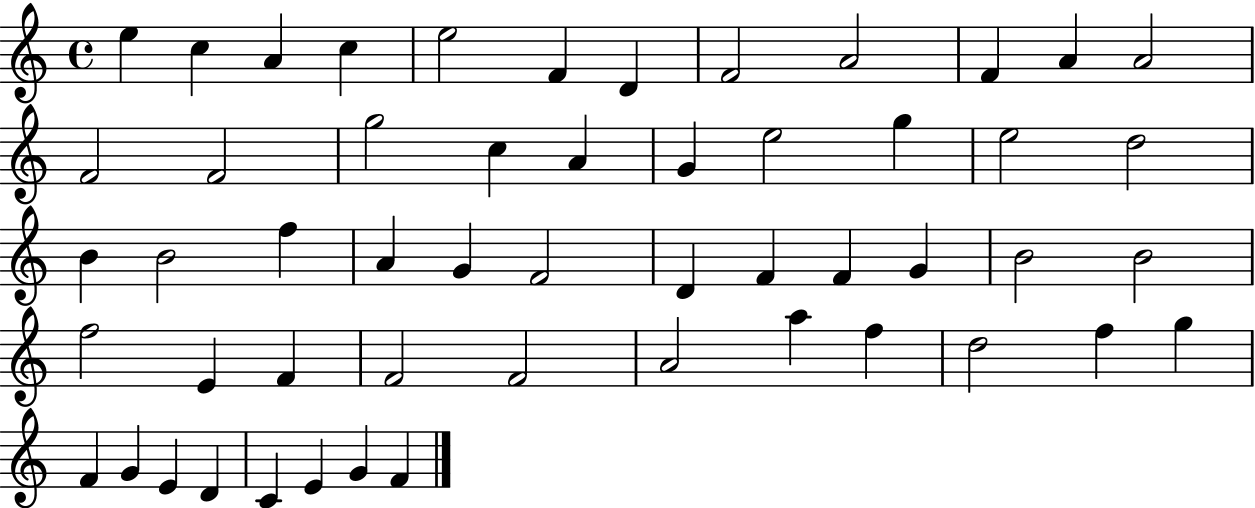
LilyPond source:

{
  \clef treble
  \time 4/4
  \defaultTimeSignature
  \key c \major
  e''4 c''4 a'4 c''4 | e''2 f'4 d'4 | f'2 a'2 | f'4 a'4 a'2 | \break f'2 f'2 | g''2 c''4 a'4 | g'4 e''2 g''4 | e''2 d''2 | \break b'4 b'2 f''4 | a'4 g'4 f'2 | d'4 f'4 f'4 g'4 | b'2 b'2 | \break f''2 e'4 f'4 | f'2 f'2 | a'2 a''4 f''4 | d''2 f''4 g''4 | \break f'4 g'4 e'4 d'4 | c'4 e'4 g'4 f'4 | \bar "|."
}